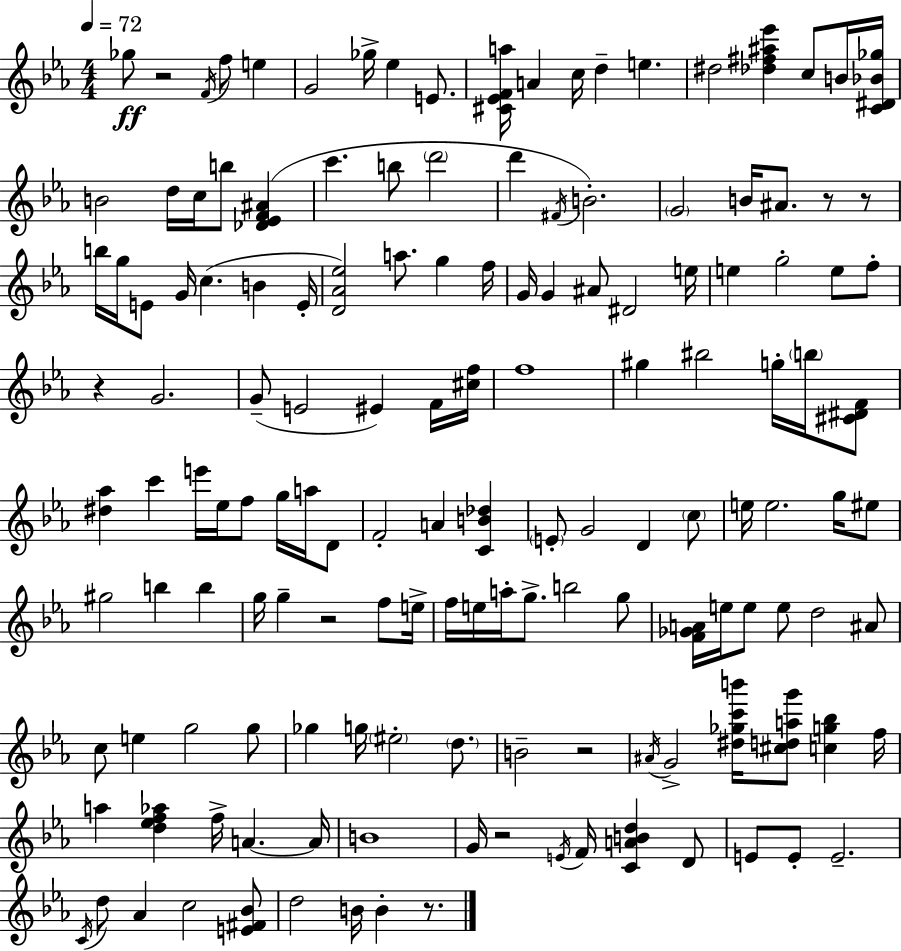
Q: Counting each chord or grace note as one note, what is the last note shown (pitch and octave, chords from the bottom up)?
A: B4